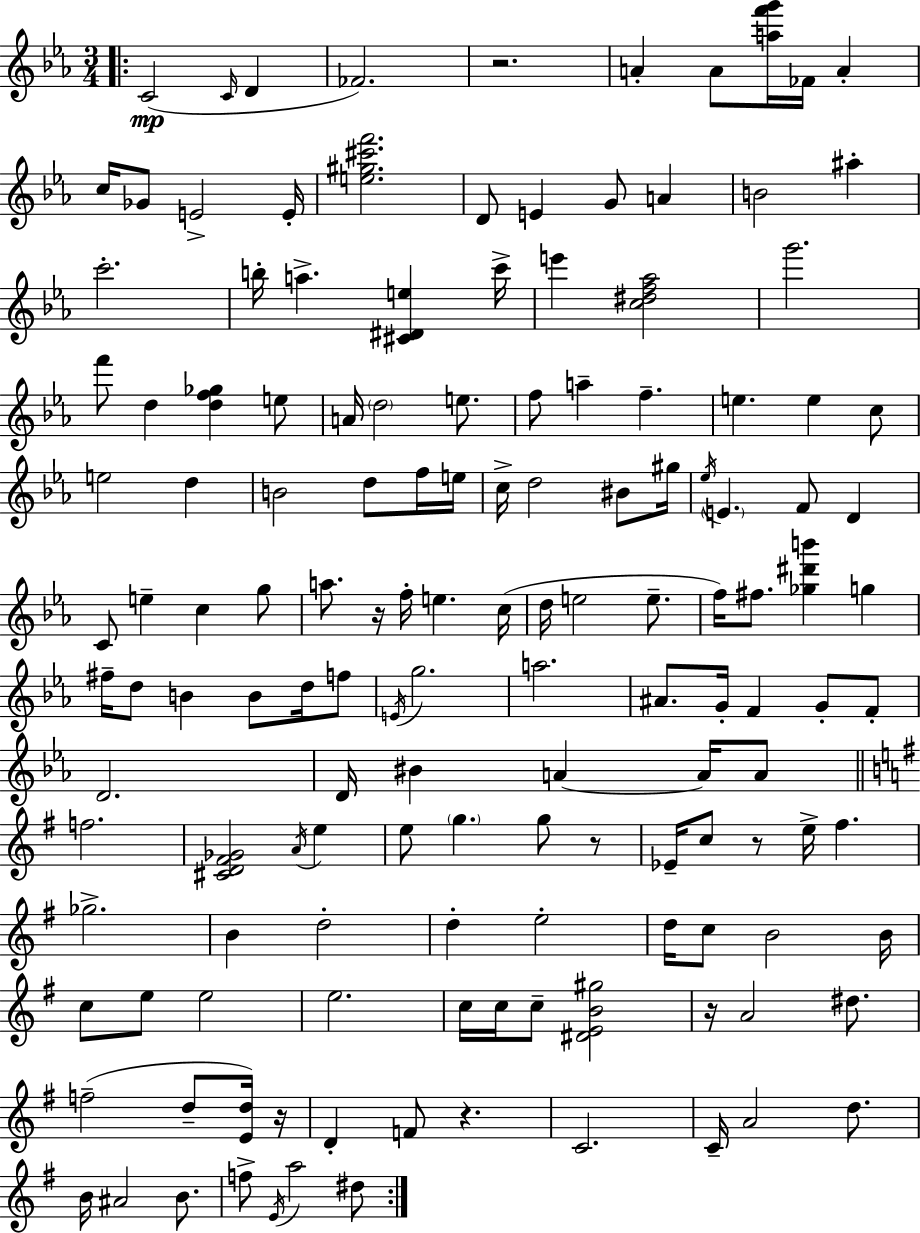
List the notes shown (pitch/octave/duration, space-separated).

C4/h {C4/s} D4/q Fb4/h. R/h. A4/q A4/e [A5,F6,G6]/s Fb4/s A4/q C5/s Gb4/e E4/h E4/s [E5,G#5,C#6,F6]/h. D4/e E4/q G4/e A4/q B4/h A#5/q C6/h. B5/s A5/q. [C#4,D#4,E5]/q C6/s E6/q [C5,D#5,F5,Ab5]/h G6/h. F6/e D5/q [D5,F5,Gb5]/q E5/e A4/s D5/h E5/e. F5/e A5/q F5/q. E5/q. E5/q C5/e E5/h D5/q B4/h D5/e F5/s E5/s C5/s D5/h B#4/e G#5/s {Eb5/s} E4/q. F4/e D4/q C4/e E5/q C5/q G5/e A5/e. R/s F5/s E5/q. C5/s D5/s E5/h E5/e. F5/s F#5/e. [Gb5,D#6,B6]/q G5/q F#5/s D5/e B4/q B4/e D5/s F5/e {E4/s} G5/h. A5/h. A#4/e. G4/s F4/q G4/e F4/e D4/h. D4/s B#4/q A4/q A4/s A4/e F5/h. [C#4,D4,F#4,Gb4]/h {A4/s} E5/q E5/e G5/q. G5/e R/e Eb4/s C5/e R/e E5/s F#5/q. Gb5/h. B4/q D5/h D5/q E5/h D5/s C5/e B4/h B4/s C5/e E5/e E5/h E5/h. C5/s C5/s C5/e [D#4,E4,B4,G#5]/h R/s A4/h D#5/e. F5/h D5/e [E4,D5]/s R/s D4/q F4/e R/q. C4/h. C4/s A4/h D5/e. B4/s A#4/h B4/e. F5/e {E4/s} A5/h D#5/e